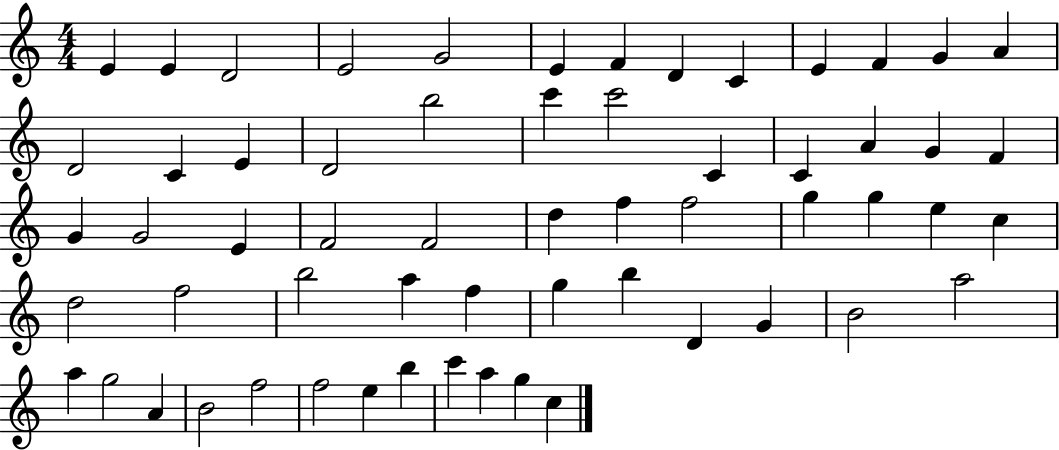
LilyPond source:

{
  \clef treble
  \numericTimeSignature
  \time 4/4
  \key c \major
  e'4 e'4 d'2 | e'2 g'2 | e'4 f'4 d'4 c'4 | e'4 f'4 g'4 a'4 | \break d'2 c'4 e'4 | d'2 b''2 | c'''4 c'''2 c'4 | c'4 a'4 g'4 f'4 | \break g'4 g'2 e'4 | f'2 f'2 | d''4 f''4 f''2 | g''4 g''4 e''4 c''4 | \break d''2 f''2 | b''2 a''4 f''4 | g''4 b''4 d'4 g'4 | b'2 a''2 | \break a''4 g''2 a'4 | b'2 f''2 | f''2 e''4 b''4 | c'''4 a''4 g''4 c''4 | \break \bar "|."
}